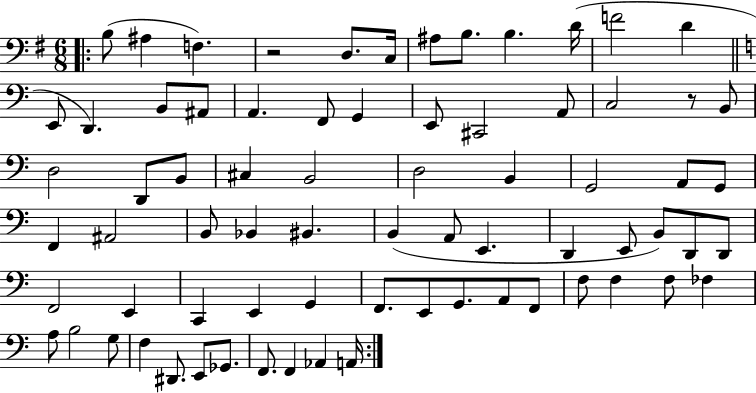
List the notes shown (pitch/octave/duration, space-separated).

B3/e A#3/q F3/q. R/h D3/e. C3/s A#3/e B3/e. B3/q. D4/s F4/h D4/q E2/e D2/q. B2/e A#2/e A2/q. F2/e G2/q E2/e C#2/h A2/e C3/h R/e B2/e D3/h D2/e B2/e C#3/q B2/h D3/h B2/q G2/h A2/e G2/e F2/q A#2/h B2/e Bb2/q B#2/q. B2/q A2/e E2/q. D2/q E2/e B2/e D2/e D2/e F2/h E2/q C2/q E2/q G2/q F2/e. E2/e G2/e. A2/e F2/e F3/e F3/q F3/e Fb3/q A3/e B3/h G3/e F3/q D#2/e. E2/e Gb2/e. F2/e. F2/q Ab2/q A2/s